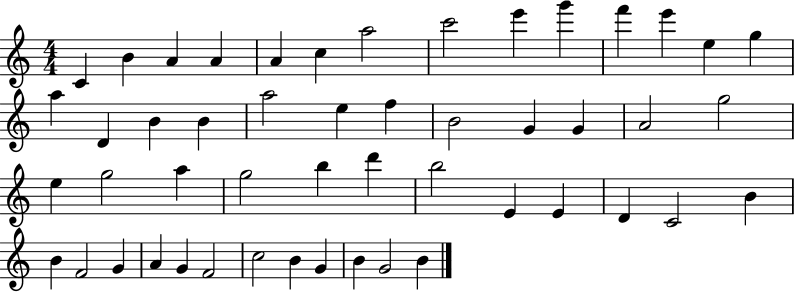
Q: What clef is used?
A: treble